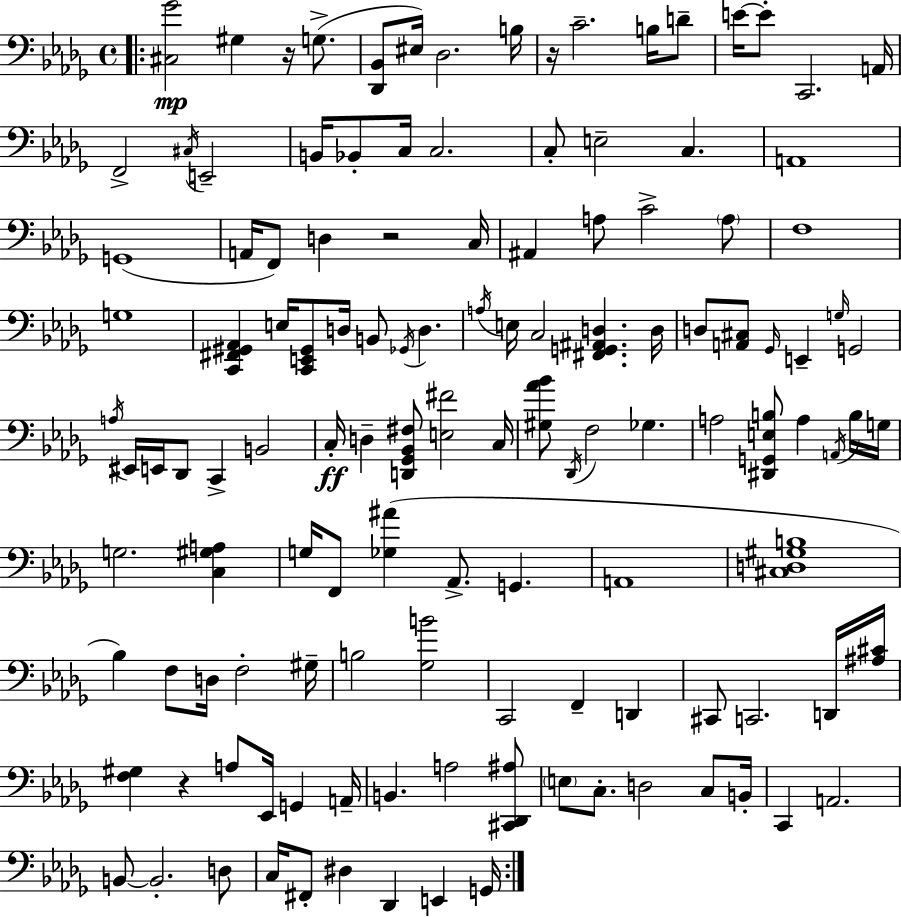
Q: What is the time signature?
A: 4/4